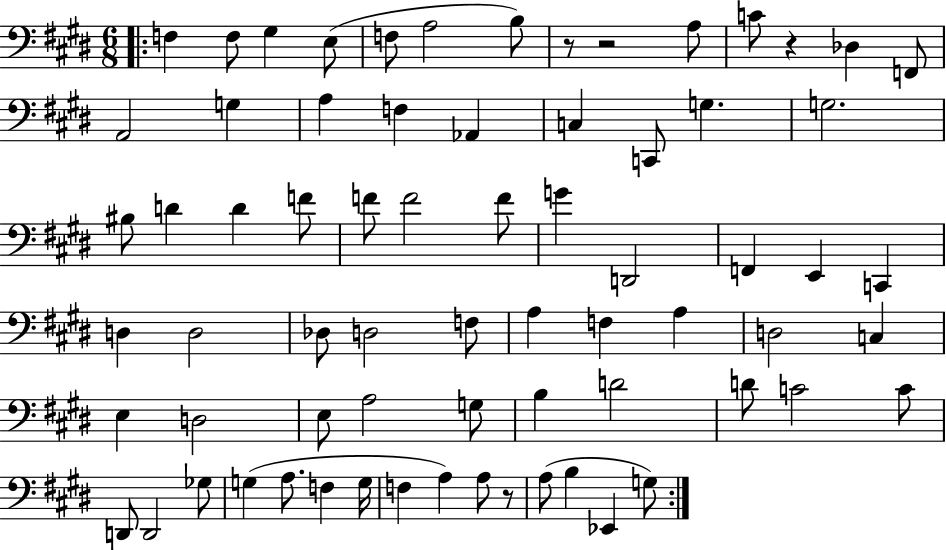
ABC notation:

X:1
T:
M:6/8
L:1/8
K:E clef=bass
|: =F,2 =F, G,2 (E, | =F, A,4 B,) | z z4 A, | =C z2 _D,2 =F,, |
A,,4 =G,2 | A,2 =F,2 _A,,2 | =C,2 =C,, =G,3 | =G,6 |
^B, =D2 =D2 =F | =F =F4 =F | =G2 =D,,4 | =F,,2 E,,2 =C,,2 |
=D,2 =D,4 | _D, =D,4 =F, | A,2 =F,2 A,2 | =D,4 =C,2 |
E,2 =D,4 | E, A,4 =G, | B,2 =D4 | =D =C4 =C |
=D,, =D,,4 _G, | (=G,2 A,3/2 =F,2 =G,/2 | =F,2 A,2) A, z | (A, B,2 _E,,2 =G,) :|